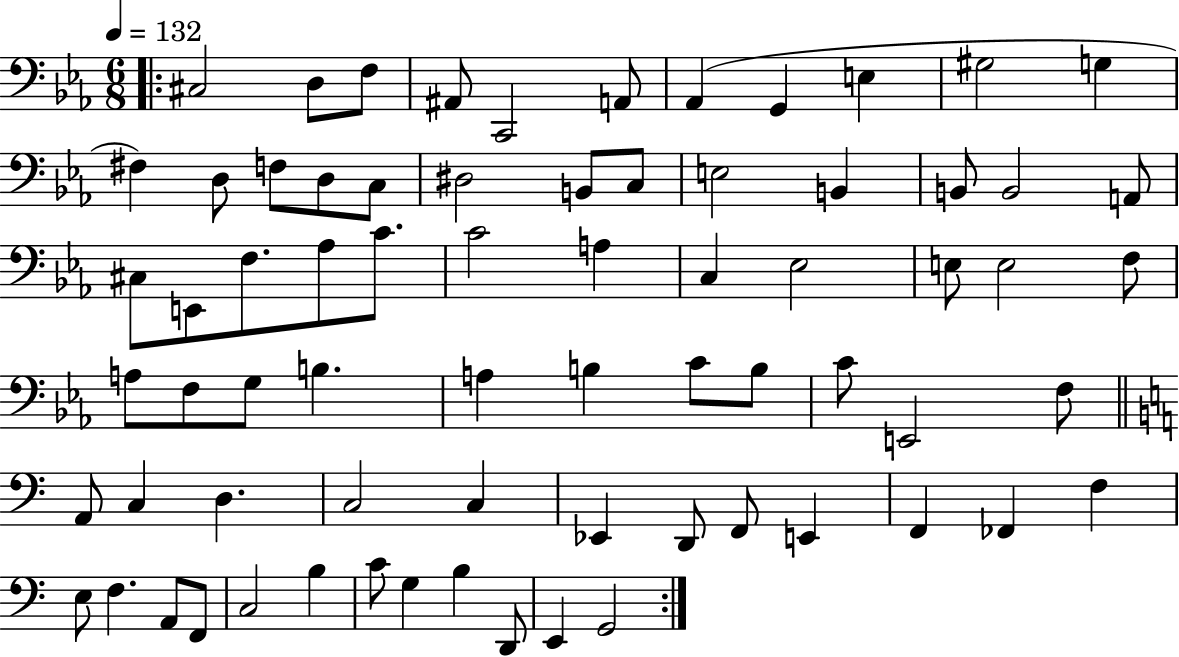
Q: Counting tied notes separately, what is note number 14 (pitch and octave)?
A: F3